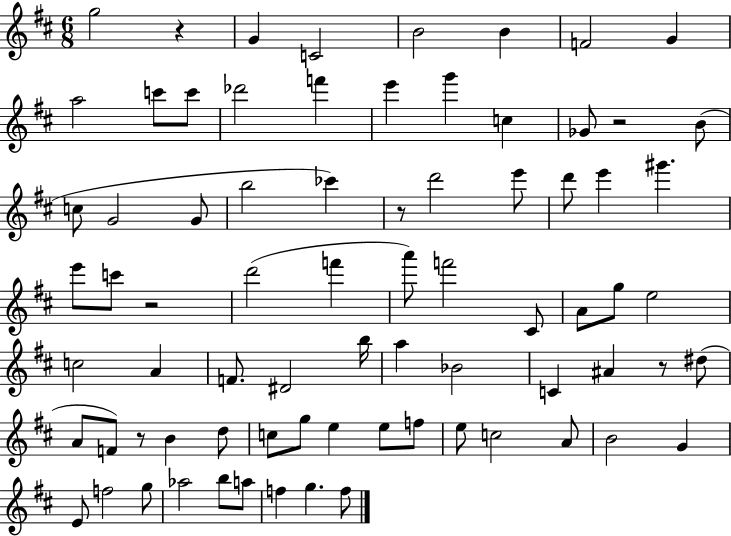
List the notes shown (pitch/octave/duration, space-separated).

G5/h R/q G4/q C4/h B4/h B4/q F4/h G4/q A5/h C6/e C6/e Db6/h F6/q E6/q G6/q C5/q Gb4/e R/h B4/e C5/e G4/h G4/e B5/h Cb6/q R/e D6/h E6/e D6/e E6/q G#6/q. E6/e C6/e R/h D6/h F6/q A6/e F6/h C#4/e A4/e G5/e E5/h C5/h A4/q F4/e. D#4/h B5/s A5/q Bb4/h C4/q A#4/q R/e D#5/e A4/e F4/e R/e B4/q D5/e C5/e G5/e E5/q E5/e F5/e E5/e C5/h A4/e B4/h G4/q E4/e F5/h G5/e Ab5/h B5/e A5/e F5/q G5/q. F5/e